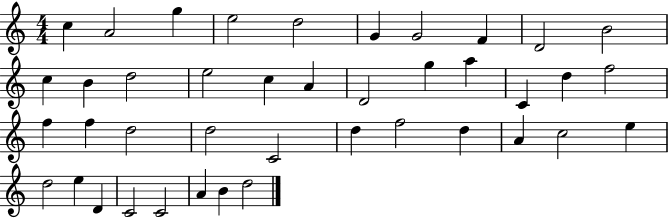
C5/q A4/h G5/q E5/h D5/h G4/q G4/h F4/q D4/h B4/h C5/q B4/q D5/h E5/h C5/q A4/q D4/h G5/q A5/q C4/q D5/q F5/h F5/q F5/q D5/h D5/h C4/h D5/q F5/h D5/q A4/q C5/h E5/q D5/h E5/q D4/q C4/h C4/h A4/q B4/q D5/h